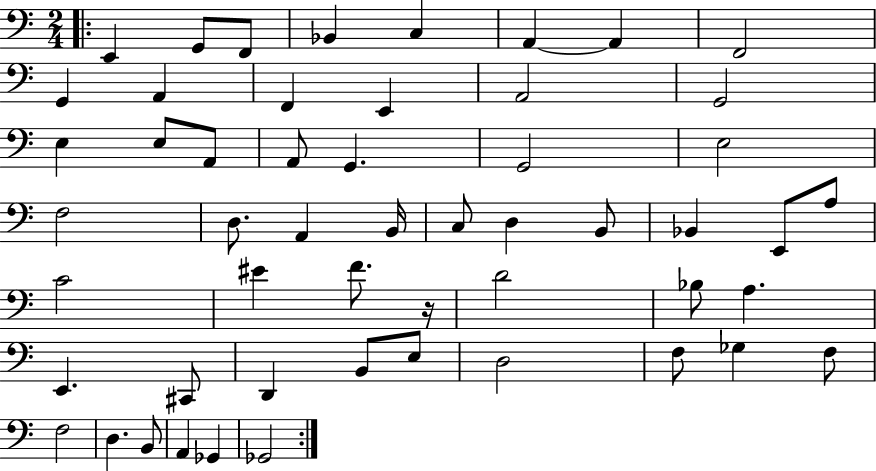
{
  \clef bass
  \numericTimeSignature
  \time 2/4
  \key c \major
  \repeat volta 2 { \bar ".|:" e,4 g,8 f,8 | bes,4 c4 | a,4~ a,4 | f,2 | \break g,4 a,4 | f,4 e,4 | a,2 | g,2 | \break e4 e8 a,8 | a,8 g,4. | g,2 | e2 | \break f2 | d8. a,4 b,16 | c8 d4 b,8 | bes,4 e,8 a8 | \break c'2 | eis'4 f'8. r16 | d'2 | bes8 a4. | \break e,4. cis,8 | d,4 b,8 e8 | d2 | f8 ges4 f8 | \break f2 | d4. b,8 | a,4 ges,4 | ges,2 | \break }
}